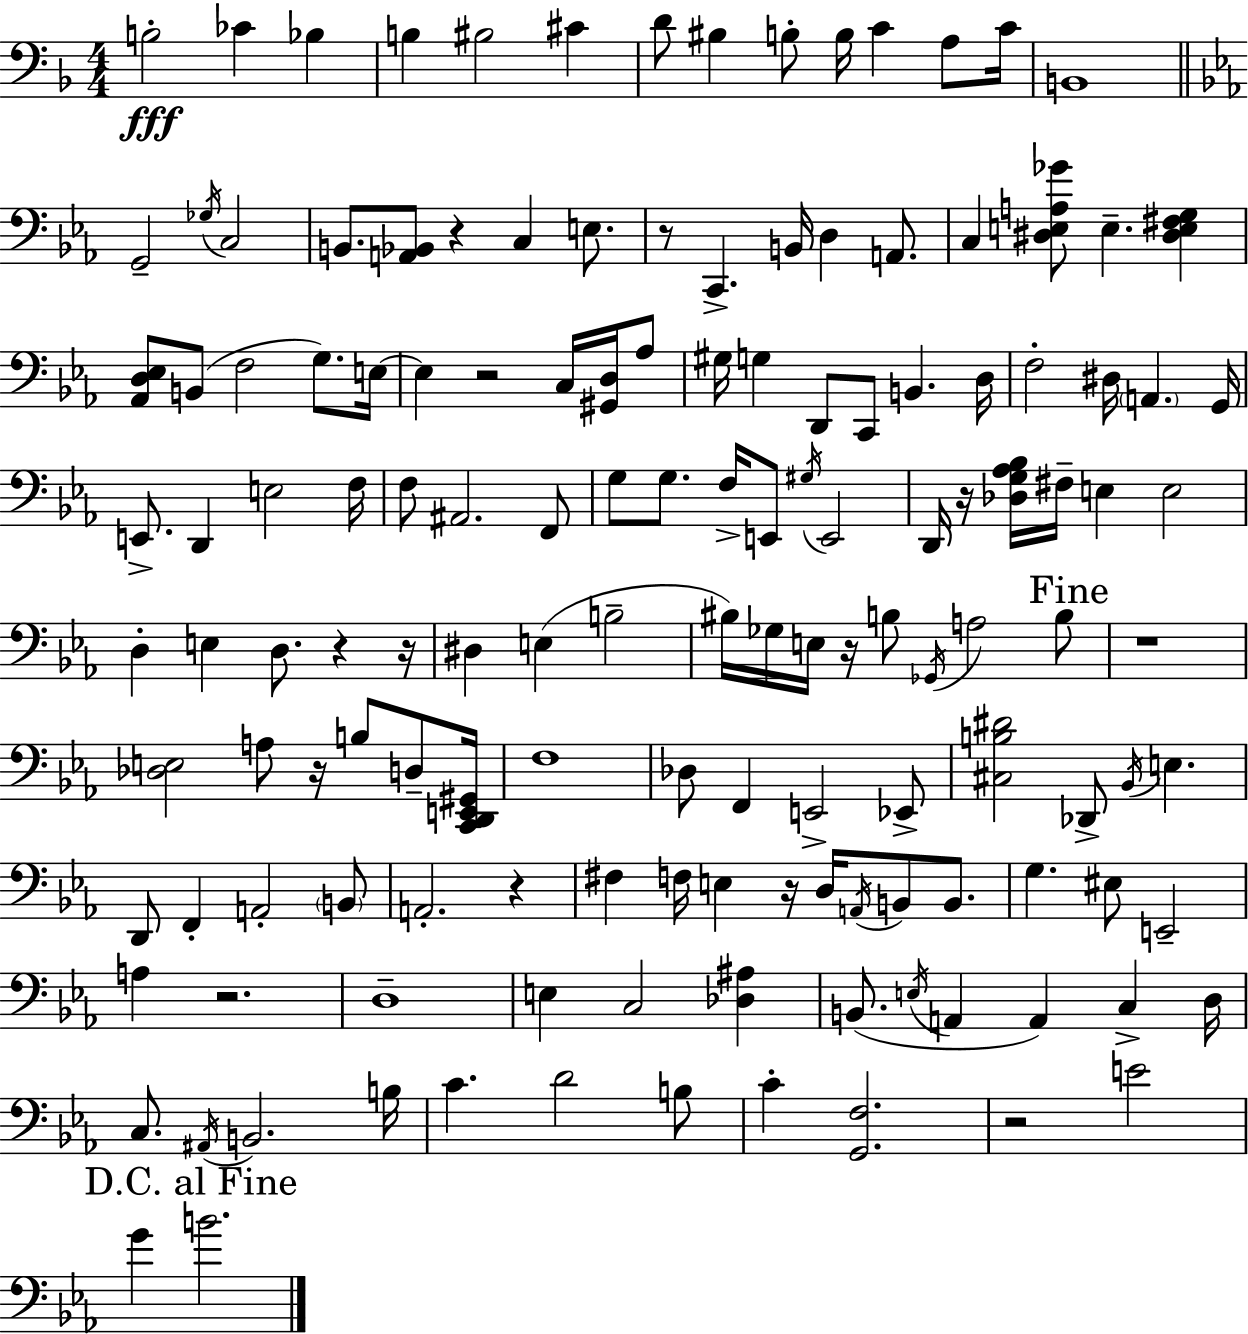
B3/h Cb4/q Bb3/q B3/q B#3/h C#4/q D4/e B#3/q B3/e B3/s C4/q A3/e C4/s B2/w G2/h {Gb3/s} C3/h B2/e. [A2,Bb2]/e R/q C3/q E3/e. R/e C2/q. B2/s D3/q A2/e. C3/q [D#3,E3,A3,Gb4]/e E3/q. [D#3,E3,F#3,G3]/q [Ab2,D3,Eb3]/e B2/e F3/h G3/e. E3/s E3/q R/h C3/s [G#2,D3]/s Ab3/e G#3/s G3/q D2/e C2/e B2/q. D3/s F3/h D#3/s A2/q. G2/s E2/e. D2/q E3/h F3/s F3/e A#2/h. F2/e G3/e G3/e. F3/s E2/e {G#3/s} E2/h D2/s R/s [Db3,G3,Ab3,Bb3]/s F#3/s E3/q E3/h D3/q E3/q D3/e. R/q R/s D#3/q E3/q B3/h B#3/s Gb3/s E3/s R/s B3/e {Gb2/s} A3/h B3/e R/w [Db3,E3]/h A3/e R/s B3/e D3/e [C2,D2,E2,G#2]/s F3/w Db3/e F2/q E2/h Eb2/e [C#3,B3,D#4]/h Db2/e {Bb2/s} E3/q. D2/e F2/q A2/h B2/e A2/h. R/q F#3/q F3/s E3/q R/s D3/s {A2/s} B2/e B2/e. G3/q. E#3/e E2/h A3/q R/h. D3/w E3/q C3/h [Db3,A#3]/q B2/e. {E3/s} A2/q A2/q C3/q D3/s C3/e. {A#2/s} B2/h. B3/s C4/q. D4/h B3/e C4/q [G2,F3]/h. R/h E4/h G4/q B4/h.